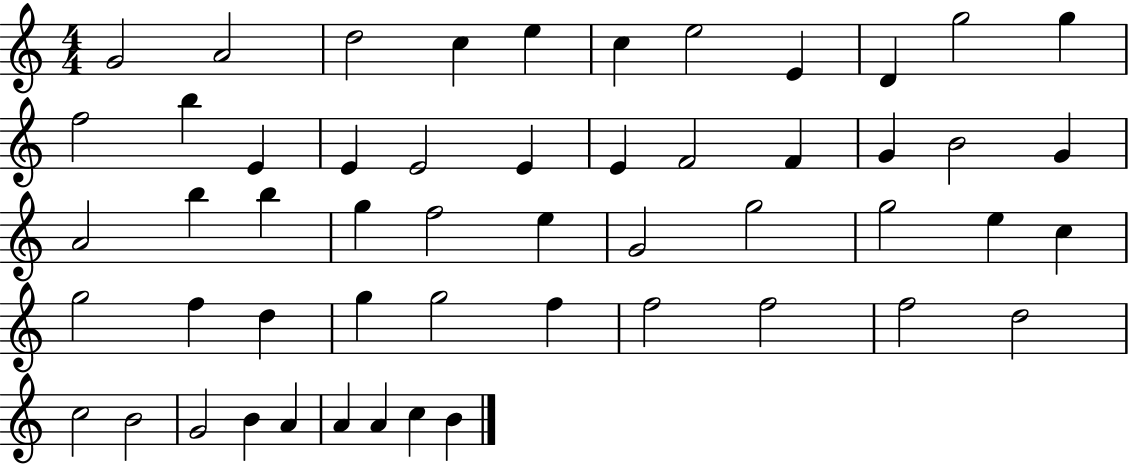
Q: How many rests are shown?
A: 0